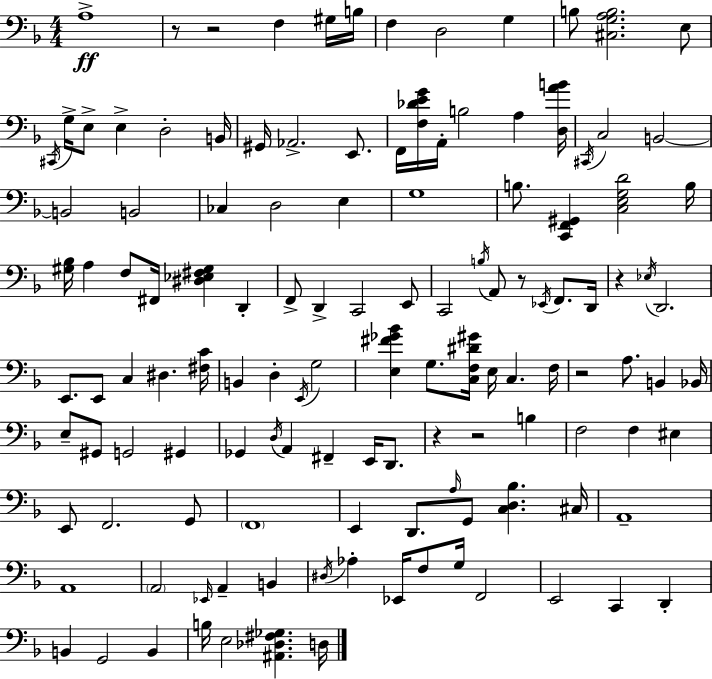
{
  \clef bass
  \numericTimeSignature
  \time 4/4
  \key d \minor
  a1->\ff | r8 r2 f4 gis16 b16 | f4 d2 g4 | b8 <cis g a b>2. e8 | \break \acciaccatura { cis,16 } g16-> e8-> e4-> d2-. b,16 | gis,16 aes,2.-> e,8. | f,16 <f des' e' g'>16 a,16-. b2 a4 <d a' b'>16 | \acciaccatura { cis,16 } c2 b,2~ | \break b,2 b,2 | ces4 d2 e4 | g1 | b8. <c, f, gis,>4 <c e g d'>2 b16 | \break <gis bes>16 a4 f8 fis,16 <dis ees fis gis>4 d,4-. | f,8-> d,4-> c,2 e,8 | c,2 \acciaccatura { b16 } a,8 r8 \acciaccatura { ees,16 } f,8. d,16 | r4 \acciaccatura { ees16 } d,2. | \break e,8. e,8 c4 dis4. <fis c'>16 | b,4 d4-. \acciaccatura { e,16 } g2 | <e fis' ges' bes'>4 g8. <c f dis' gis'>16 e16 c4. f16 | r2 a8. b,4 bes,16 | \break e8-- gis,8 g,2 gis,4 | ges,4 \acciaccatura { d16 } a,4 fis,4-- e,16 d,8. | r4 r2 b4 | f2 f4 eis4 | \break e,8 f,2. g,8 | \parenthesize f,1 | e,4 d,8. \grace { a16 } g,8 <c d bes>4. cis16 | a,1-- | \break a,1 | \parenthesize a,2 \grace { ees,16 } a,4-- b,4 | \acciaccatura { dis16 } aes4-. ees,16 f8 g16 f,2 | e,2 c,4 d,4-. | \break b,4 g,2 b,4 | b16 e2 <ais, des fis ges>4. d16 | \bar "|."
}